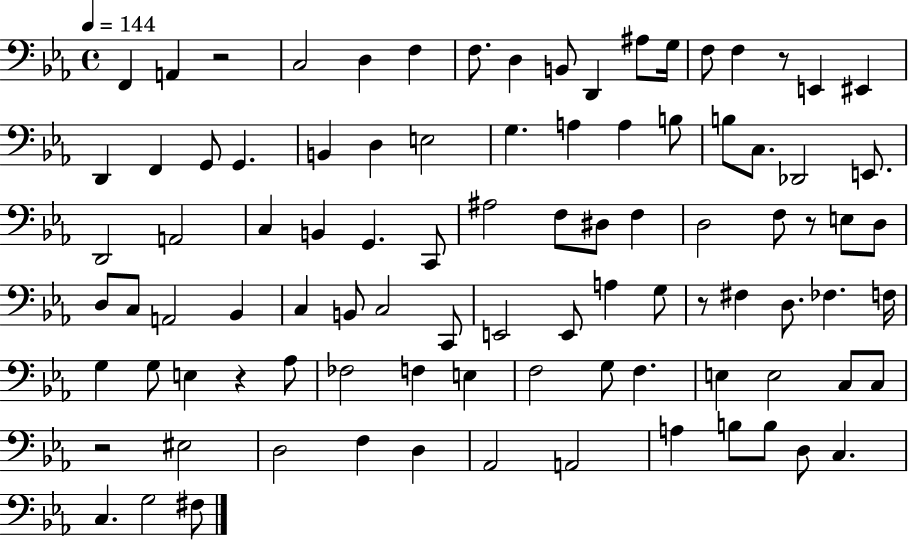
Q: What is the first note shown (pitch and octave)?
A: F2